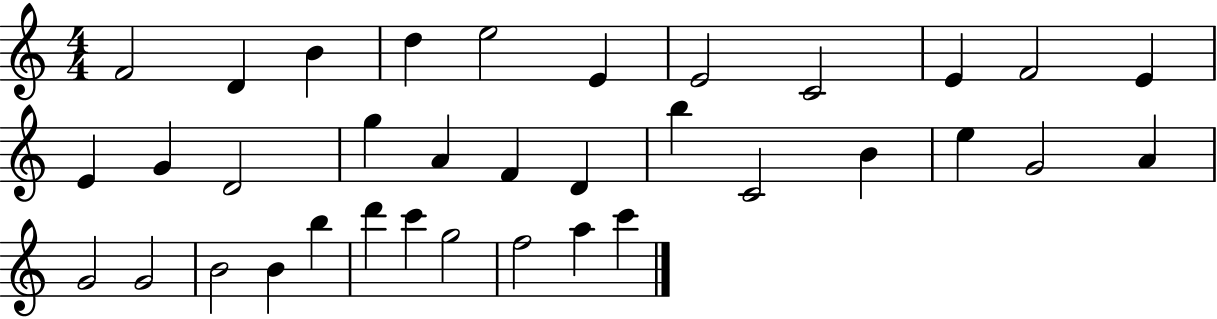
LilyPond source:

{
  \clef treble
  \numericTimeSignature
  \time 4/4
  \key c \major
  f'2 d'4 b'4 | d''4 e''2 e'4 | e'2 c'2 | e'4 f'2 e'4 | \break e'4 g'4 d'2 | g''4 a'4 f'4 d'4 | b''4 c'2 b'4 | e''4 g'2 a'4 | \break g'2 g'2 | b'2 b'4 b''4 | d'''4 c'''4 g''2 | f''2 a''4 c'''4 | \break \bar "|."
}